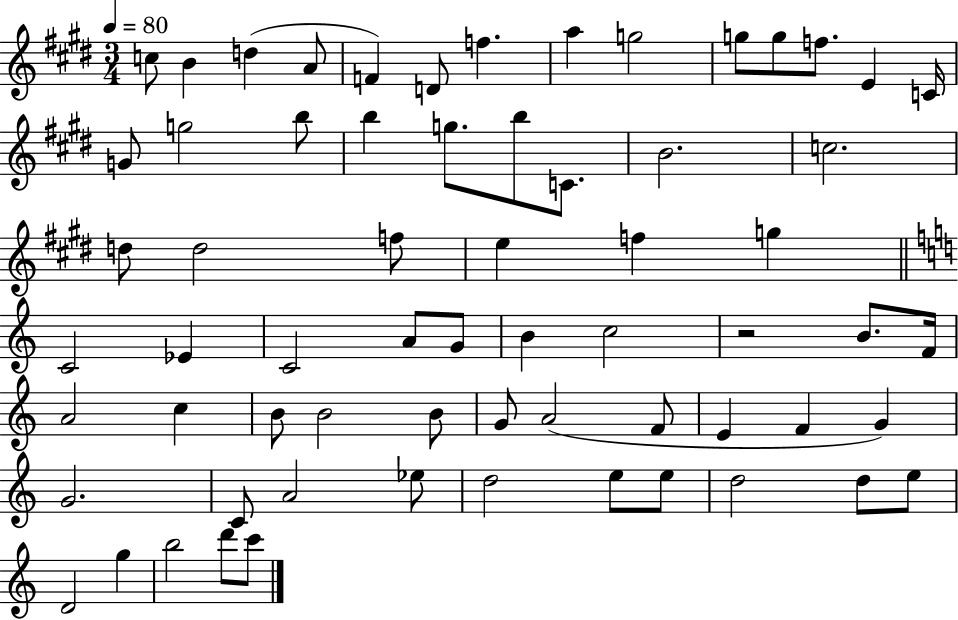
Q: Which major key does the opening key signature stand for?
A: E major